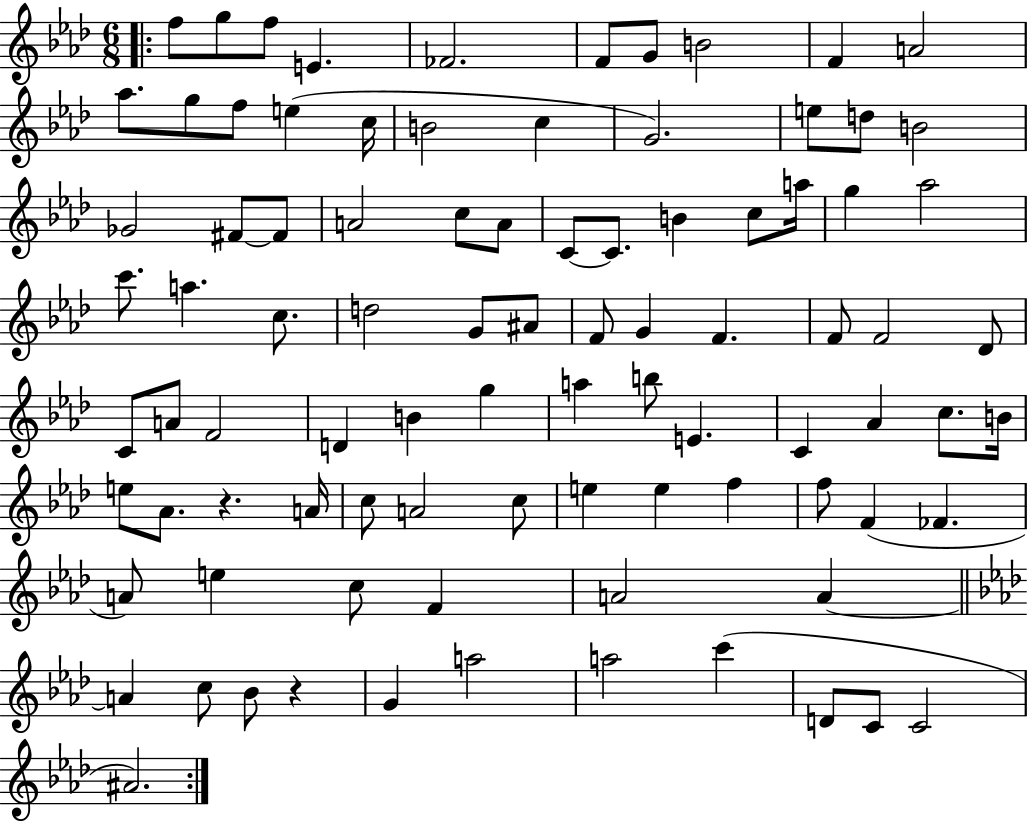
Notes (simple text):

F5/e G5/e F5/e E4/q. Fb4/h. F4/e G4/e B4/h F4/q A4/h Ab5/e. G5/e F5/e E5/q C5/s B4/h C5/q G4/h. E5/e D5/e B4/h Gb4/h F#4/e F#4/e A4/h C5/e A4/e C4/e C4/e. B4/q C5/e A5/s G5/q Ab5/h C6/e. A5/q. C5/e. D5/h G4/e A#4/e F4/e G4/q F4/q. F4/e F4/h Db4/e C4/e A4/e F4/h D4/q B4/q G5/q A5/q B5/e E4/q. C4/q Ab4/q C5/e. B4/s E5/e Ab4/e. R/q. A4/s C5/e A4/h C5/e E5/q E5/q F5/q F5/e F4/q Fb4/q. A4/e E5/q C5/e F4/q A4/h A4/q A4/q C5/e Bb4/e R/q G4/q A5/h A5/h C6/q D4/e C4/e C4/h A#4/h.